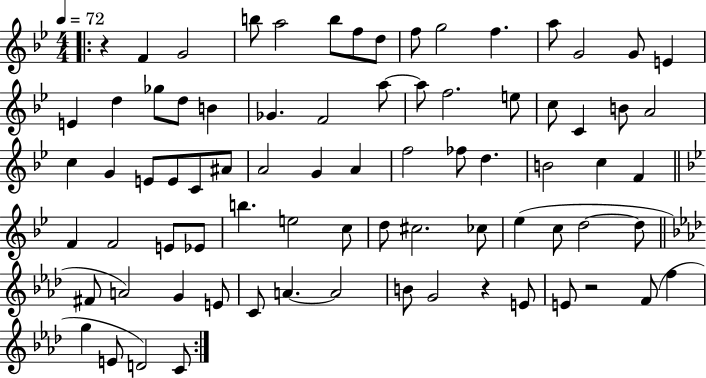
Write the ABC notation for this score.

X:1
T:
M:4/4
L:1/8
Q:1/4=72
K:Bb
|: z2 F2 G4 | =b a4 =b f d | f g4 f3 | a G4 G =E2 |
=E2 d2 _g d =B2 | _G3 F4 a- | a f6 =e | c C2 =B A4 |
c2 G2 =E =E C ^A | A4 G2 A2 | f4 _f d3 | =B4 c2 F2 ||
K:Gm
F2 F4 =E _E | =b3 =e4 c | d ^c6 _c | (e2 c d4- d ||
K:Ab
^F =A4) G2 =E | C =A3- =A4 | =B G4 z2 =E | =E z4 (F f2 |
g2 =E =D4) C :|